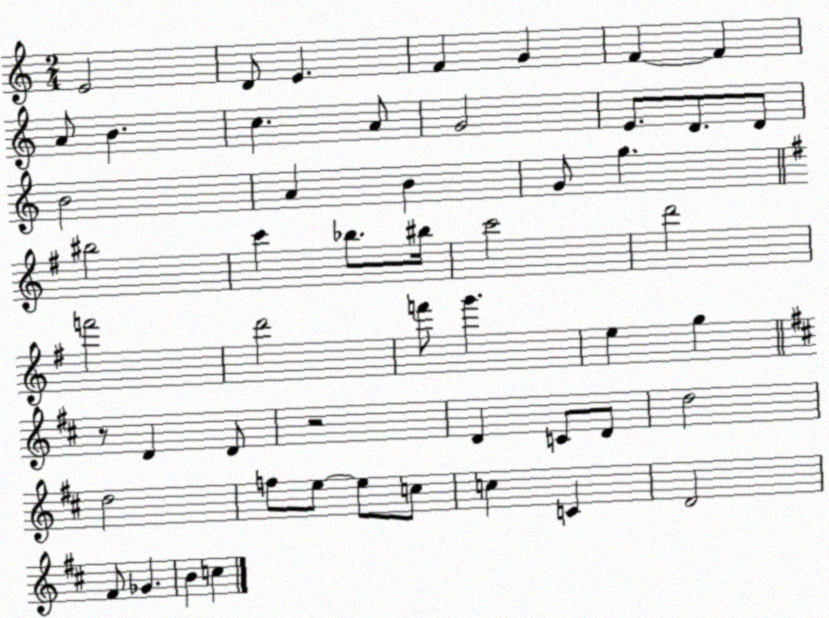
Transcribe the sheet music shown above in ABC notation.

X:1
T:
M:2/4
L:1/8
K:C
E4 | D E3 | F2 G2 | F2- F2 |
A B3 | c3 A | G4 | E3/2 D3/2 D |
B4 | A2 B2 | G g3 ||
K:G
^b4 | c'2 _b3/2 ^b/2 | c'4 | d'4 |
=f'4 | d'4 | =f' g'3 | e2 g2 ||
K:D
z D2 D | z4 | D2 =C D | d4 |
d4 | =f e- e =c | =c2 =C2 | D4 |
F _G3 | B2 =c2 |]